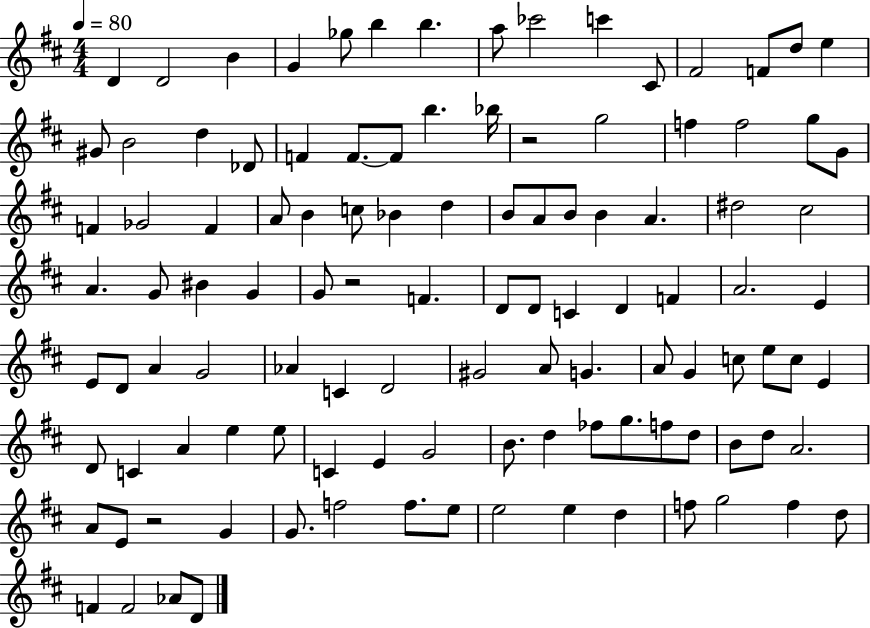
D4/q D4/h B4/q G4/q Gb5/e B5/q B5/q. A5/e Cb6/h C6/q C#4/e F#4/h F4/e D5/e E5/q G#4/e B4/h D5/q Db4/e F4/q F4/e. F4/e B5/q. Bb5/s R/h G5/h F5/q F5/h G5/e G4/e F4/q Gb4/h F4/q A4/e B4/q C5/e Bb4/q D5/q B4/e A4/e B4/e B4/q A4/q. D#5/h C#5/h A4/q. G4/e B#4/q G4/q G4/e R/h F4/q. D4/e D4/e C4/q D4/q F4/q A4/h. E4/q E4/e D4/e A4/q G4/h Ab4/q C4/q D4/h G#4/h A4/e G4/q. A4/e G4/q C5/e E5/e C5/e E4/q D4/e C4/q A4/q E5/q E5/e C4/q E4/q G4/h B4/e. D5/q Fb5/e G5/e. F5/e D5/e B4/e D5/e A4/h. A4/e E4/e R/h G4/q G4/e. F5/h F5/e. E5/e E5/h E5/q D5/q F5/e G5/h F5/q D5/e F4/q F4/h Ab4/e D4/e